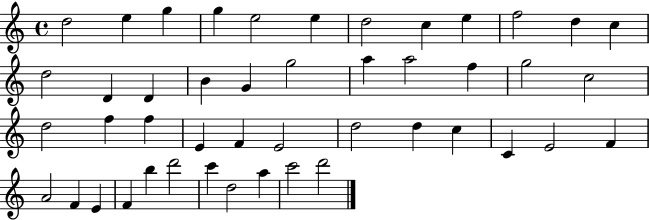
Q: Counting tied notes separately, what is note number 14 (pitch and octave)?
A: D4